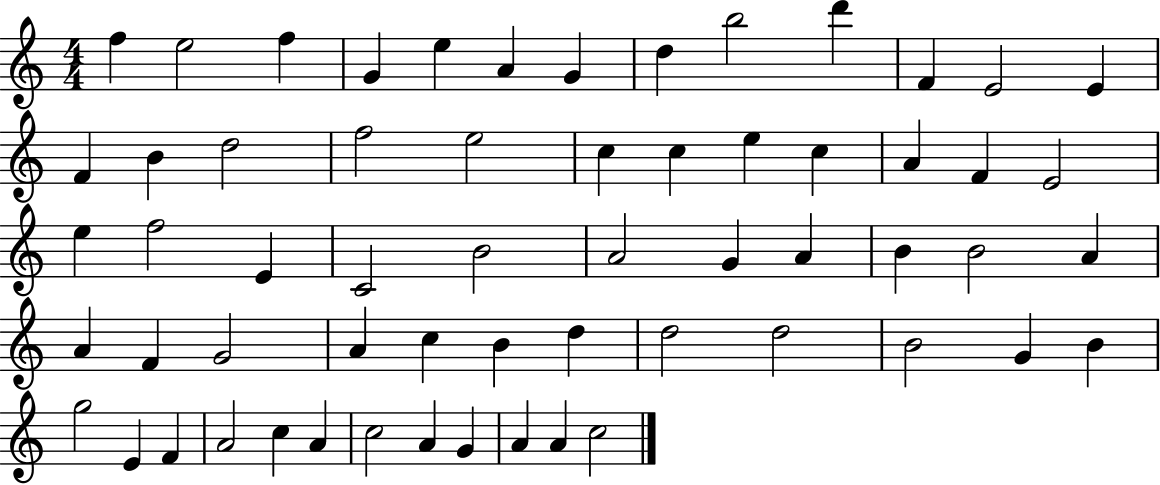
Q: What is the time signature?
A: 4/4